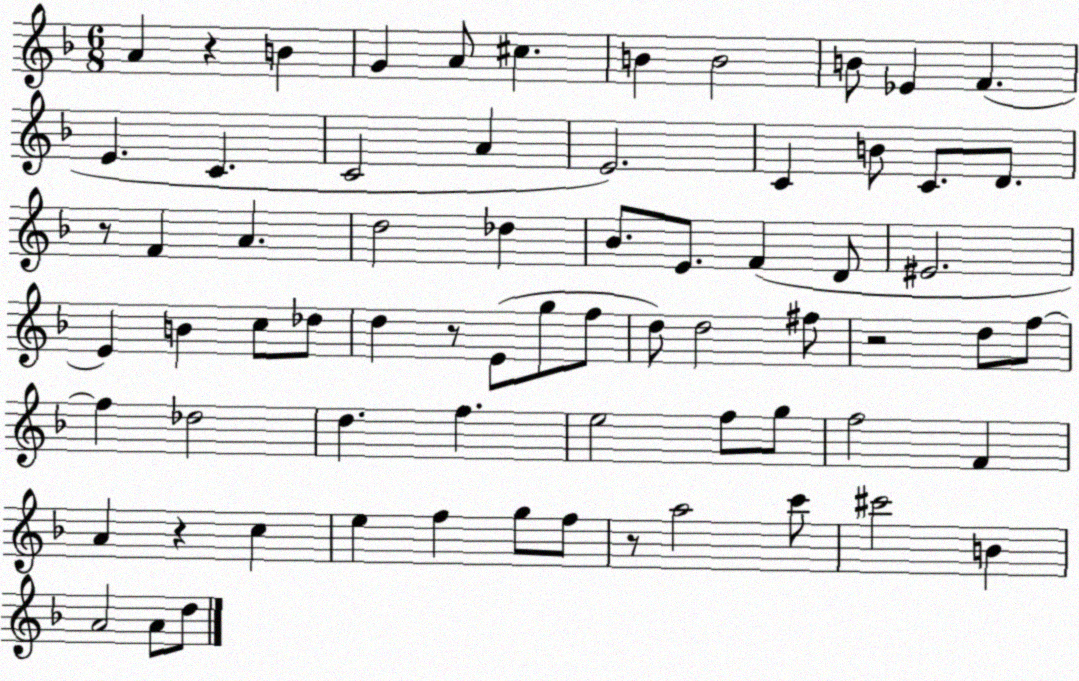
X:1
T:
M:6/8
L:1/8
K:F
A2 z2 =B2 | G2 A ^c3 | =B2 =B4 | =B _E2 (F3 |
E3 C3 | C4 A2 | E6) | C2 =B C3/2 D3/2 |
z F2 A3 | d4 _d2 | B3/2 E3/2 (F2 D | ^E6 |
E2) =B2 c _d | d2 z (E g f | d) d4 ^f | z4 d f- |
f2 _d4 | d3 f3 | e4 f g | f4 F2 |
A2 z2 c2 | e2 f2 g f | z a4 c' | ^c'4 =B2 |
A4 A d |]